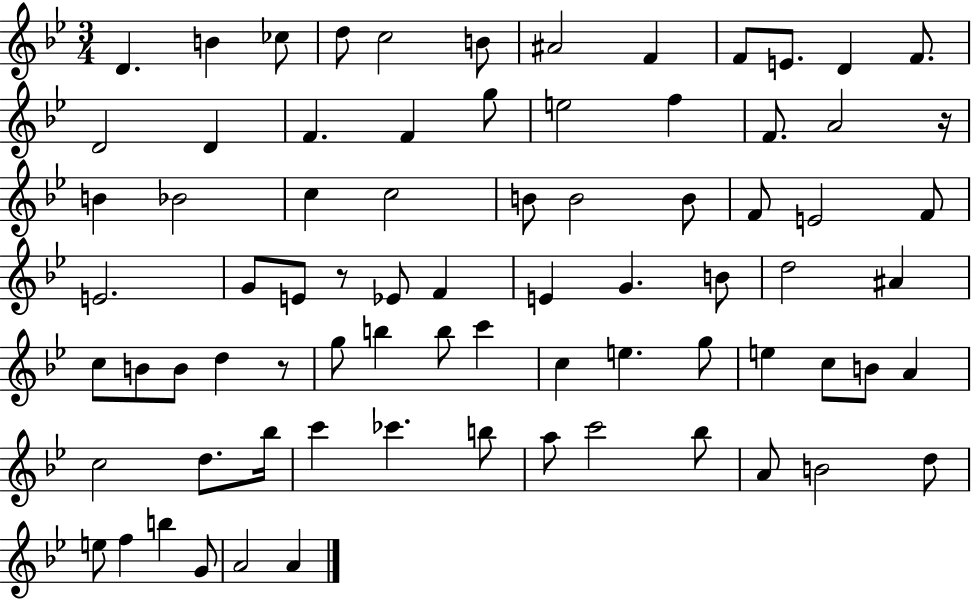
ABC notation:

X:1
T:
M:3/4
L:1/8
K:Bb
D3 =B2 _c | d c4 =B | ^A4 F2 | F =E3/2 D2 F3/2 |
D4 D2 | F3 F2 g | =e4 f2 | F3/2 A4 z/2 |
=B2 _B4 | c2 c4 | =B =B4 =B | F =E4 F |
=E6 | G =E z _E F2 | =E2 G3 =B | d4 ^A2 |
c =B =B d2 z | g =b2 =b c'2 | c2 =e3 g | =e2 c =B A2 |
c4 d3/2 b/2 | c'2 _c'3 =b | a c'4 b | A =B4 d |
=e f2 =b2 G | A4 A2 |]